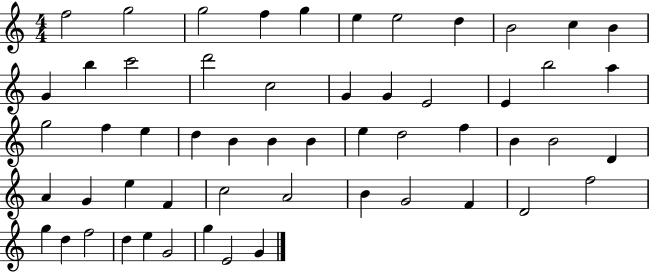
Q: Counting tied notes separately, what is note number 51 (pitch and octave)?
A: E5